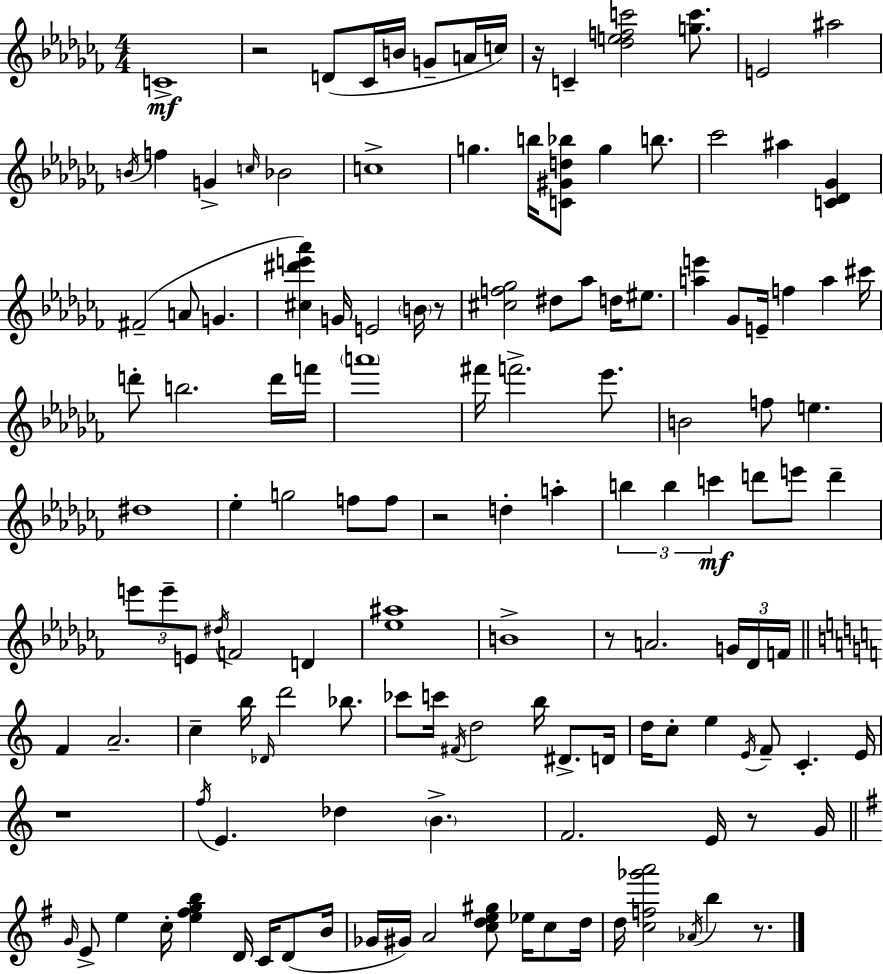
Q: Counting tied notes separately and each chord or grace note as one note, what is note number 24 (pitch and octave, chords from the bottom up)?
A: Cb6